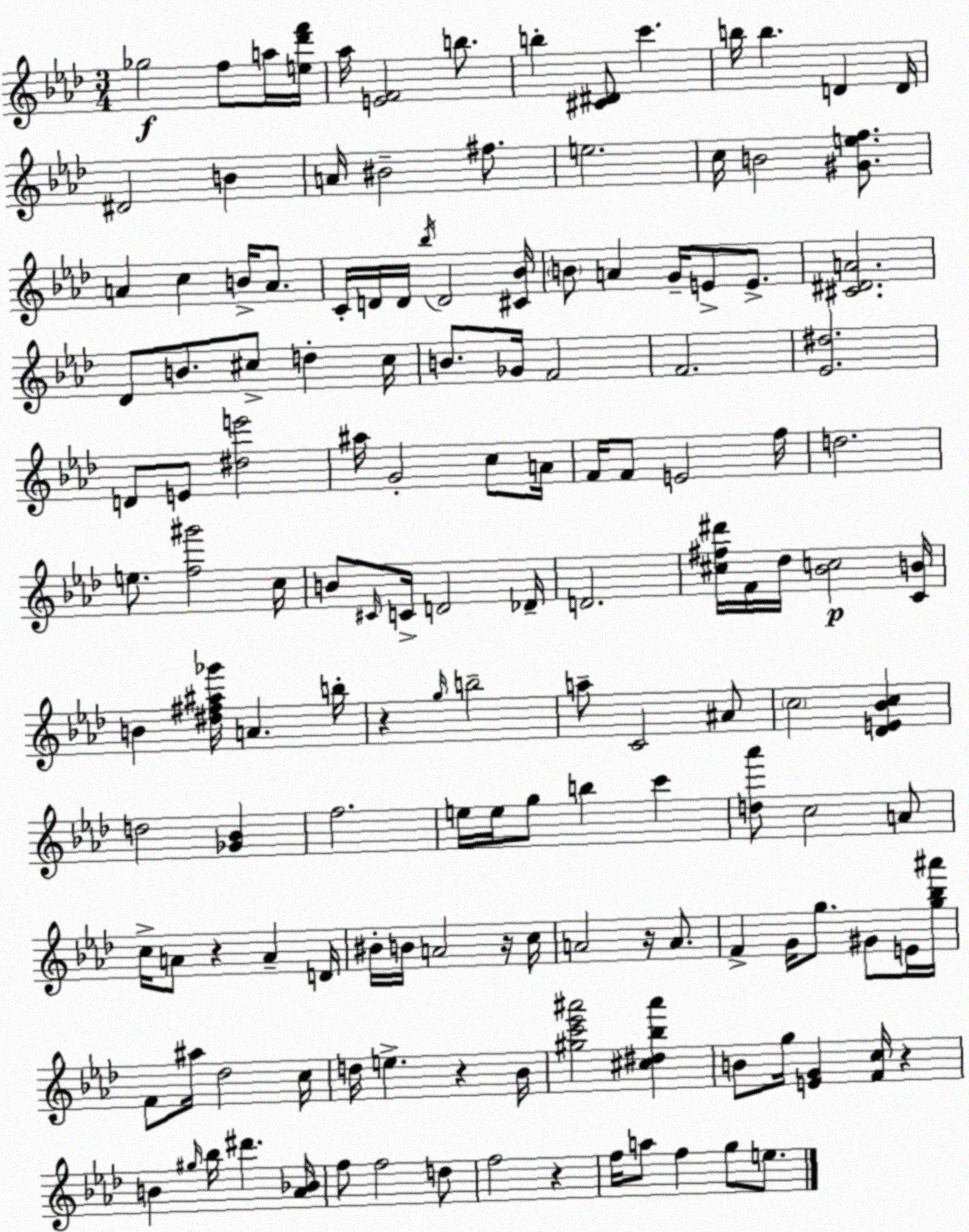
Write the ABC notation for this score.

X:1
T:
M:3/4
L:1/8
K:Fm
!f!_g4 f =a/2 [=ed'f']/2 | a/2 [=EF]4 =b3/2 | .=b2 [^C^D] =c'3 | =b/2 =b3 =D2 =D/2 |
^D4 =B2 | =A/2 !tenuto!^B4 ^f3/2 | =e6 | c/2 =B4 [^G=ef]3/2 |
=A2 c2 !accent!=B/2 =A3/2 | .C/2 =D/2 =D/2 {/b/2} =D4 [^CB]/2 | =B =A2 !tenuto!G/2 !accent!=E !accent!=E3/2 | [^C^D=A]6 |
D =B3/2 !accent!^c .=d2 ^c/2 | =B3/2 _G/2 F4 | F6 | [E^d]6 |
=D =E [^d=e']4 | ^a/2 .G4 c =A/2 | F/2 F =E4 f/2 | =d6 |
=e3/2 [f^g']4 c/2 | =B {^C/2} !accent!=C/2 =D4 !tenuto!_D/2 | =D6 | [^c^f^d']/2 =F/2 _d/2 !p![B=c]4 [=C=B]/2 |
=B2 [^d^f^a_g']/2 =A3 .=b/2 | z2 {g/2} !tenuto!=b4 | !tenuto!=a C4 ^A | c4 [D=EBc]2 |
=d4 [_GB]2 | f6 | =e/2 =e/2 g =b2 c'2 | [=da'] c4 =A |
!accent!c/2 =A z2 !tenuto!=A2 =D/2 | .^B/2 =B/2 =A4 z/2 c/2 | =A4 z/2 =A3/2 | !accent!F2 G/2 g3/2 ^G =E/2 [=gb^a']/2 |
F ^a/2 d4 c/2 | =d/2 !accent!=e3 z2 B/2 | [^gc'e'^a']4 [^c^db^a']2 | =B g/2 [=EG]2 [Fc]/2 z2 |
=B2 {^g/2} _b/2 ^d'3 [A_B]/2 | f f4 =d | f4 z2 | f/2 =a f2 g =e3/2 |]